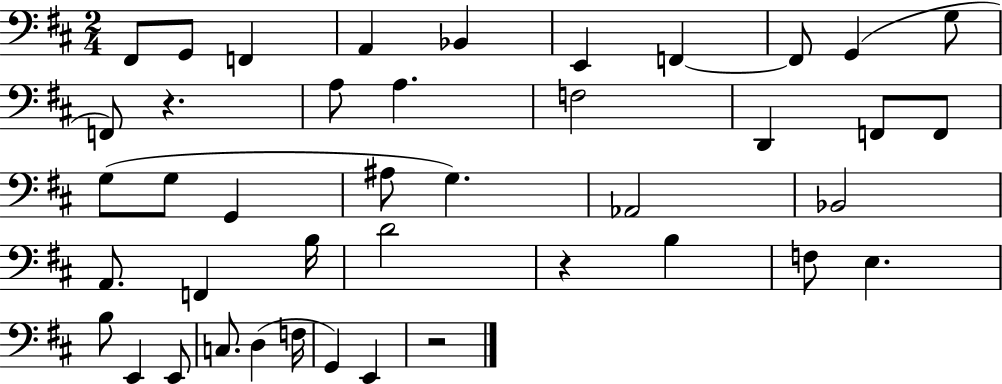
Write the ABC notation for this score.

X:1
T:
M:2/4
L:1/8
K:D clef=bass
F,, G,, =F,,2 | A,,2 _B,,2 | E,,2 =F,,2- | =F,, (G,,2 G, |
=F,,) z3 | A, A,3 | =F,4 | D,,2 =F,, =F,, |
(G, G, G,,2 | ^A, G,3) | _A,,4 | _B,,4 |
A,,3/2 =F,,2 B,/2 | D4 | z2 B,2 | =F, E,3 |
B, E,,2 E,, | =C,3/2 (D,2 =F,/2 | G,,2) E,,2 | z4 |]